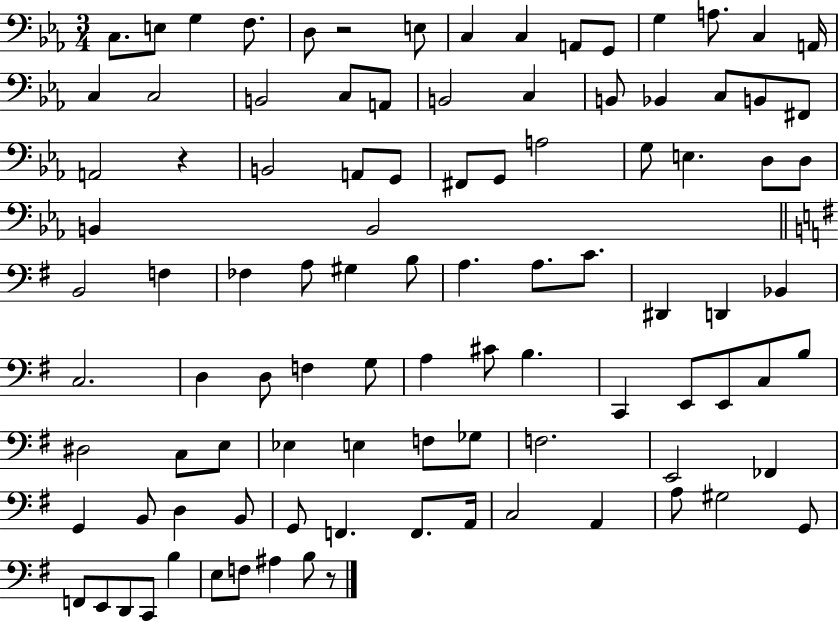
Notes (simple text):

C3/e. E3/e G3/q F3/e. D3/e R/h E3/e C3/q C3/q A2/e G2/e G3/q A3/e. C3/q A2/s C3/q C3/h B2/h C3/e A2/e B2/h C3/q B2/e Bb2/q C3/e B2/e F#2/e A2/h R/q B2/h A2/e G2/e F#2/e G2/e A3/h G3/e E3/q. D3/e D3/e B2/q B2/h B2/h F3/q Fb3/q A3/e G#3/q B3/e A3/q. A3/e. C4/e. D#2/q D2/q Bb2/q C3/h. D3/q D3/e F3/q G3/e A3/q C#4/e B3/q. C2/q E2/e E2/e C3/e B3/e D#3/h C3/e E3/e Eb3/q E3/q F3/e Gb3/e F3/h. E2/h Fb2/q G2/q B2/e D3/q B2/e G2/e F2/q. F2/e. A2/s C3/h A2/q A3/e G#3/h G2/e F2/e E2/e D2/e C2/e B3/q E3/e F3/e A#3/q B3/e R/e